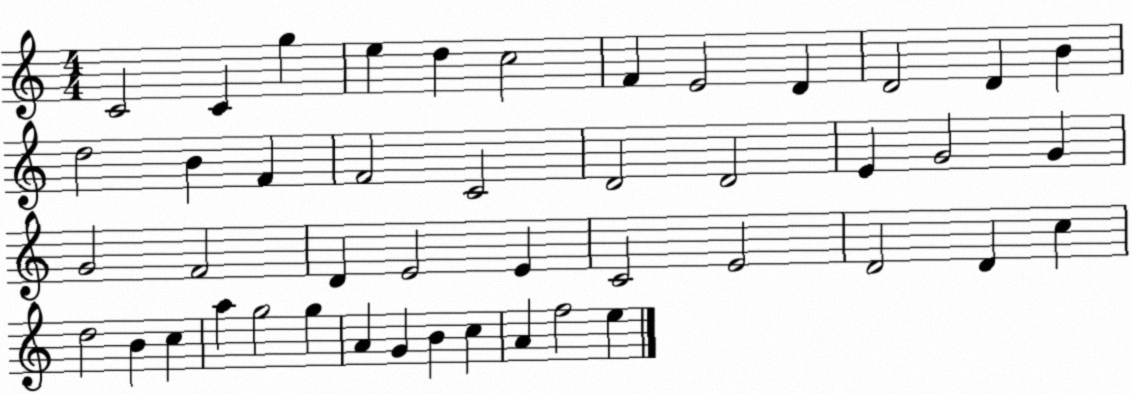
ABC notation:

X:1
T:
M:4/4
L:1/8
K:C
C4 C2 g2 | e2 d2 c4 | F2 E4 D2 | D4 D2 B2 |
d4 B2 F2 | F4 C4 | D4 D4 | E2 G4 G2 |
G4 F4 | D2 E4 E2 | C4 E4 | D4 D2 c2 |
d4 B2 c2 | a2 g4 g2 | A2 G2 B2 c2 | A2 f4 e2 |]